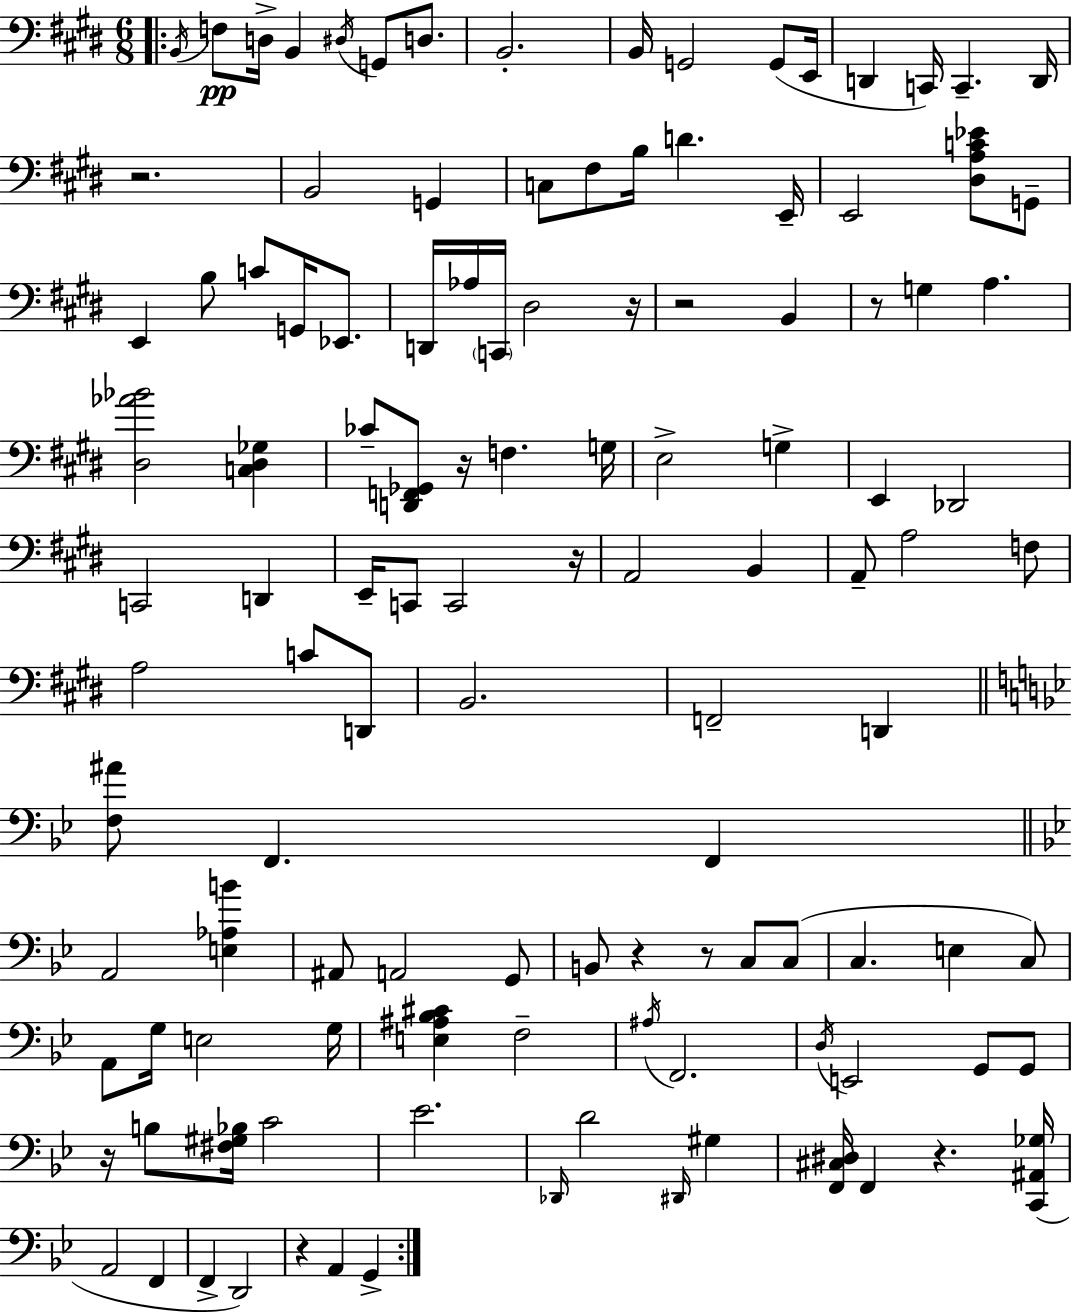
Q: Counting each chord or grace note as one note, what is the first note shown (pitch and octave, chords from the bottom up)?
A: B2